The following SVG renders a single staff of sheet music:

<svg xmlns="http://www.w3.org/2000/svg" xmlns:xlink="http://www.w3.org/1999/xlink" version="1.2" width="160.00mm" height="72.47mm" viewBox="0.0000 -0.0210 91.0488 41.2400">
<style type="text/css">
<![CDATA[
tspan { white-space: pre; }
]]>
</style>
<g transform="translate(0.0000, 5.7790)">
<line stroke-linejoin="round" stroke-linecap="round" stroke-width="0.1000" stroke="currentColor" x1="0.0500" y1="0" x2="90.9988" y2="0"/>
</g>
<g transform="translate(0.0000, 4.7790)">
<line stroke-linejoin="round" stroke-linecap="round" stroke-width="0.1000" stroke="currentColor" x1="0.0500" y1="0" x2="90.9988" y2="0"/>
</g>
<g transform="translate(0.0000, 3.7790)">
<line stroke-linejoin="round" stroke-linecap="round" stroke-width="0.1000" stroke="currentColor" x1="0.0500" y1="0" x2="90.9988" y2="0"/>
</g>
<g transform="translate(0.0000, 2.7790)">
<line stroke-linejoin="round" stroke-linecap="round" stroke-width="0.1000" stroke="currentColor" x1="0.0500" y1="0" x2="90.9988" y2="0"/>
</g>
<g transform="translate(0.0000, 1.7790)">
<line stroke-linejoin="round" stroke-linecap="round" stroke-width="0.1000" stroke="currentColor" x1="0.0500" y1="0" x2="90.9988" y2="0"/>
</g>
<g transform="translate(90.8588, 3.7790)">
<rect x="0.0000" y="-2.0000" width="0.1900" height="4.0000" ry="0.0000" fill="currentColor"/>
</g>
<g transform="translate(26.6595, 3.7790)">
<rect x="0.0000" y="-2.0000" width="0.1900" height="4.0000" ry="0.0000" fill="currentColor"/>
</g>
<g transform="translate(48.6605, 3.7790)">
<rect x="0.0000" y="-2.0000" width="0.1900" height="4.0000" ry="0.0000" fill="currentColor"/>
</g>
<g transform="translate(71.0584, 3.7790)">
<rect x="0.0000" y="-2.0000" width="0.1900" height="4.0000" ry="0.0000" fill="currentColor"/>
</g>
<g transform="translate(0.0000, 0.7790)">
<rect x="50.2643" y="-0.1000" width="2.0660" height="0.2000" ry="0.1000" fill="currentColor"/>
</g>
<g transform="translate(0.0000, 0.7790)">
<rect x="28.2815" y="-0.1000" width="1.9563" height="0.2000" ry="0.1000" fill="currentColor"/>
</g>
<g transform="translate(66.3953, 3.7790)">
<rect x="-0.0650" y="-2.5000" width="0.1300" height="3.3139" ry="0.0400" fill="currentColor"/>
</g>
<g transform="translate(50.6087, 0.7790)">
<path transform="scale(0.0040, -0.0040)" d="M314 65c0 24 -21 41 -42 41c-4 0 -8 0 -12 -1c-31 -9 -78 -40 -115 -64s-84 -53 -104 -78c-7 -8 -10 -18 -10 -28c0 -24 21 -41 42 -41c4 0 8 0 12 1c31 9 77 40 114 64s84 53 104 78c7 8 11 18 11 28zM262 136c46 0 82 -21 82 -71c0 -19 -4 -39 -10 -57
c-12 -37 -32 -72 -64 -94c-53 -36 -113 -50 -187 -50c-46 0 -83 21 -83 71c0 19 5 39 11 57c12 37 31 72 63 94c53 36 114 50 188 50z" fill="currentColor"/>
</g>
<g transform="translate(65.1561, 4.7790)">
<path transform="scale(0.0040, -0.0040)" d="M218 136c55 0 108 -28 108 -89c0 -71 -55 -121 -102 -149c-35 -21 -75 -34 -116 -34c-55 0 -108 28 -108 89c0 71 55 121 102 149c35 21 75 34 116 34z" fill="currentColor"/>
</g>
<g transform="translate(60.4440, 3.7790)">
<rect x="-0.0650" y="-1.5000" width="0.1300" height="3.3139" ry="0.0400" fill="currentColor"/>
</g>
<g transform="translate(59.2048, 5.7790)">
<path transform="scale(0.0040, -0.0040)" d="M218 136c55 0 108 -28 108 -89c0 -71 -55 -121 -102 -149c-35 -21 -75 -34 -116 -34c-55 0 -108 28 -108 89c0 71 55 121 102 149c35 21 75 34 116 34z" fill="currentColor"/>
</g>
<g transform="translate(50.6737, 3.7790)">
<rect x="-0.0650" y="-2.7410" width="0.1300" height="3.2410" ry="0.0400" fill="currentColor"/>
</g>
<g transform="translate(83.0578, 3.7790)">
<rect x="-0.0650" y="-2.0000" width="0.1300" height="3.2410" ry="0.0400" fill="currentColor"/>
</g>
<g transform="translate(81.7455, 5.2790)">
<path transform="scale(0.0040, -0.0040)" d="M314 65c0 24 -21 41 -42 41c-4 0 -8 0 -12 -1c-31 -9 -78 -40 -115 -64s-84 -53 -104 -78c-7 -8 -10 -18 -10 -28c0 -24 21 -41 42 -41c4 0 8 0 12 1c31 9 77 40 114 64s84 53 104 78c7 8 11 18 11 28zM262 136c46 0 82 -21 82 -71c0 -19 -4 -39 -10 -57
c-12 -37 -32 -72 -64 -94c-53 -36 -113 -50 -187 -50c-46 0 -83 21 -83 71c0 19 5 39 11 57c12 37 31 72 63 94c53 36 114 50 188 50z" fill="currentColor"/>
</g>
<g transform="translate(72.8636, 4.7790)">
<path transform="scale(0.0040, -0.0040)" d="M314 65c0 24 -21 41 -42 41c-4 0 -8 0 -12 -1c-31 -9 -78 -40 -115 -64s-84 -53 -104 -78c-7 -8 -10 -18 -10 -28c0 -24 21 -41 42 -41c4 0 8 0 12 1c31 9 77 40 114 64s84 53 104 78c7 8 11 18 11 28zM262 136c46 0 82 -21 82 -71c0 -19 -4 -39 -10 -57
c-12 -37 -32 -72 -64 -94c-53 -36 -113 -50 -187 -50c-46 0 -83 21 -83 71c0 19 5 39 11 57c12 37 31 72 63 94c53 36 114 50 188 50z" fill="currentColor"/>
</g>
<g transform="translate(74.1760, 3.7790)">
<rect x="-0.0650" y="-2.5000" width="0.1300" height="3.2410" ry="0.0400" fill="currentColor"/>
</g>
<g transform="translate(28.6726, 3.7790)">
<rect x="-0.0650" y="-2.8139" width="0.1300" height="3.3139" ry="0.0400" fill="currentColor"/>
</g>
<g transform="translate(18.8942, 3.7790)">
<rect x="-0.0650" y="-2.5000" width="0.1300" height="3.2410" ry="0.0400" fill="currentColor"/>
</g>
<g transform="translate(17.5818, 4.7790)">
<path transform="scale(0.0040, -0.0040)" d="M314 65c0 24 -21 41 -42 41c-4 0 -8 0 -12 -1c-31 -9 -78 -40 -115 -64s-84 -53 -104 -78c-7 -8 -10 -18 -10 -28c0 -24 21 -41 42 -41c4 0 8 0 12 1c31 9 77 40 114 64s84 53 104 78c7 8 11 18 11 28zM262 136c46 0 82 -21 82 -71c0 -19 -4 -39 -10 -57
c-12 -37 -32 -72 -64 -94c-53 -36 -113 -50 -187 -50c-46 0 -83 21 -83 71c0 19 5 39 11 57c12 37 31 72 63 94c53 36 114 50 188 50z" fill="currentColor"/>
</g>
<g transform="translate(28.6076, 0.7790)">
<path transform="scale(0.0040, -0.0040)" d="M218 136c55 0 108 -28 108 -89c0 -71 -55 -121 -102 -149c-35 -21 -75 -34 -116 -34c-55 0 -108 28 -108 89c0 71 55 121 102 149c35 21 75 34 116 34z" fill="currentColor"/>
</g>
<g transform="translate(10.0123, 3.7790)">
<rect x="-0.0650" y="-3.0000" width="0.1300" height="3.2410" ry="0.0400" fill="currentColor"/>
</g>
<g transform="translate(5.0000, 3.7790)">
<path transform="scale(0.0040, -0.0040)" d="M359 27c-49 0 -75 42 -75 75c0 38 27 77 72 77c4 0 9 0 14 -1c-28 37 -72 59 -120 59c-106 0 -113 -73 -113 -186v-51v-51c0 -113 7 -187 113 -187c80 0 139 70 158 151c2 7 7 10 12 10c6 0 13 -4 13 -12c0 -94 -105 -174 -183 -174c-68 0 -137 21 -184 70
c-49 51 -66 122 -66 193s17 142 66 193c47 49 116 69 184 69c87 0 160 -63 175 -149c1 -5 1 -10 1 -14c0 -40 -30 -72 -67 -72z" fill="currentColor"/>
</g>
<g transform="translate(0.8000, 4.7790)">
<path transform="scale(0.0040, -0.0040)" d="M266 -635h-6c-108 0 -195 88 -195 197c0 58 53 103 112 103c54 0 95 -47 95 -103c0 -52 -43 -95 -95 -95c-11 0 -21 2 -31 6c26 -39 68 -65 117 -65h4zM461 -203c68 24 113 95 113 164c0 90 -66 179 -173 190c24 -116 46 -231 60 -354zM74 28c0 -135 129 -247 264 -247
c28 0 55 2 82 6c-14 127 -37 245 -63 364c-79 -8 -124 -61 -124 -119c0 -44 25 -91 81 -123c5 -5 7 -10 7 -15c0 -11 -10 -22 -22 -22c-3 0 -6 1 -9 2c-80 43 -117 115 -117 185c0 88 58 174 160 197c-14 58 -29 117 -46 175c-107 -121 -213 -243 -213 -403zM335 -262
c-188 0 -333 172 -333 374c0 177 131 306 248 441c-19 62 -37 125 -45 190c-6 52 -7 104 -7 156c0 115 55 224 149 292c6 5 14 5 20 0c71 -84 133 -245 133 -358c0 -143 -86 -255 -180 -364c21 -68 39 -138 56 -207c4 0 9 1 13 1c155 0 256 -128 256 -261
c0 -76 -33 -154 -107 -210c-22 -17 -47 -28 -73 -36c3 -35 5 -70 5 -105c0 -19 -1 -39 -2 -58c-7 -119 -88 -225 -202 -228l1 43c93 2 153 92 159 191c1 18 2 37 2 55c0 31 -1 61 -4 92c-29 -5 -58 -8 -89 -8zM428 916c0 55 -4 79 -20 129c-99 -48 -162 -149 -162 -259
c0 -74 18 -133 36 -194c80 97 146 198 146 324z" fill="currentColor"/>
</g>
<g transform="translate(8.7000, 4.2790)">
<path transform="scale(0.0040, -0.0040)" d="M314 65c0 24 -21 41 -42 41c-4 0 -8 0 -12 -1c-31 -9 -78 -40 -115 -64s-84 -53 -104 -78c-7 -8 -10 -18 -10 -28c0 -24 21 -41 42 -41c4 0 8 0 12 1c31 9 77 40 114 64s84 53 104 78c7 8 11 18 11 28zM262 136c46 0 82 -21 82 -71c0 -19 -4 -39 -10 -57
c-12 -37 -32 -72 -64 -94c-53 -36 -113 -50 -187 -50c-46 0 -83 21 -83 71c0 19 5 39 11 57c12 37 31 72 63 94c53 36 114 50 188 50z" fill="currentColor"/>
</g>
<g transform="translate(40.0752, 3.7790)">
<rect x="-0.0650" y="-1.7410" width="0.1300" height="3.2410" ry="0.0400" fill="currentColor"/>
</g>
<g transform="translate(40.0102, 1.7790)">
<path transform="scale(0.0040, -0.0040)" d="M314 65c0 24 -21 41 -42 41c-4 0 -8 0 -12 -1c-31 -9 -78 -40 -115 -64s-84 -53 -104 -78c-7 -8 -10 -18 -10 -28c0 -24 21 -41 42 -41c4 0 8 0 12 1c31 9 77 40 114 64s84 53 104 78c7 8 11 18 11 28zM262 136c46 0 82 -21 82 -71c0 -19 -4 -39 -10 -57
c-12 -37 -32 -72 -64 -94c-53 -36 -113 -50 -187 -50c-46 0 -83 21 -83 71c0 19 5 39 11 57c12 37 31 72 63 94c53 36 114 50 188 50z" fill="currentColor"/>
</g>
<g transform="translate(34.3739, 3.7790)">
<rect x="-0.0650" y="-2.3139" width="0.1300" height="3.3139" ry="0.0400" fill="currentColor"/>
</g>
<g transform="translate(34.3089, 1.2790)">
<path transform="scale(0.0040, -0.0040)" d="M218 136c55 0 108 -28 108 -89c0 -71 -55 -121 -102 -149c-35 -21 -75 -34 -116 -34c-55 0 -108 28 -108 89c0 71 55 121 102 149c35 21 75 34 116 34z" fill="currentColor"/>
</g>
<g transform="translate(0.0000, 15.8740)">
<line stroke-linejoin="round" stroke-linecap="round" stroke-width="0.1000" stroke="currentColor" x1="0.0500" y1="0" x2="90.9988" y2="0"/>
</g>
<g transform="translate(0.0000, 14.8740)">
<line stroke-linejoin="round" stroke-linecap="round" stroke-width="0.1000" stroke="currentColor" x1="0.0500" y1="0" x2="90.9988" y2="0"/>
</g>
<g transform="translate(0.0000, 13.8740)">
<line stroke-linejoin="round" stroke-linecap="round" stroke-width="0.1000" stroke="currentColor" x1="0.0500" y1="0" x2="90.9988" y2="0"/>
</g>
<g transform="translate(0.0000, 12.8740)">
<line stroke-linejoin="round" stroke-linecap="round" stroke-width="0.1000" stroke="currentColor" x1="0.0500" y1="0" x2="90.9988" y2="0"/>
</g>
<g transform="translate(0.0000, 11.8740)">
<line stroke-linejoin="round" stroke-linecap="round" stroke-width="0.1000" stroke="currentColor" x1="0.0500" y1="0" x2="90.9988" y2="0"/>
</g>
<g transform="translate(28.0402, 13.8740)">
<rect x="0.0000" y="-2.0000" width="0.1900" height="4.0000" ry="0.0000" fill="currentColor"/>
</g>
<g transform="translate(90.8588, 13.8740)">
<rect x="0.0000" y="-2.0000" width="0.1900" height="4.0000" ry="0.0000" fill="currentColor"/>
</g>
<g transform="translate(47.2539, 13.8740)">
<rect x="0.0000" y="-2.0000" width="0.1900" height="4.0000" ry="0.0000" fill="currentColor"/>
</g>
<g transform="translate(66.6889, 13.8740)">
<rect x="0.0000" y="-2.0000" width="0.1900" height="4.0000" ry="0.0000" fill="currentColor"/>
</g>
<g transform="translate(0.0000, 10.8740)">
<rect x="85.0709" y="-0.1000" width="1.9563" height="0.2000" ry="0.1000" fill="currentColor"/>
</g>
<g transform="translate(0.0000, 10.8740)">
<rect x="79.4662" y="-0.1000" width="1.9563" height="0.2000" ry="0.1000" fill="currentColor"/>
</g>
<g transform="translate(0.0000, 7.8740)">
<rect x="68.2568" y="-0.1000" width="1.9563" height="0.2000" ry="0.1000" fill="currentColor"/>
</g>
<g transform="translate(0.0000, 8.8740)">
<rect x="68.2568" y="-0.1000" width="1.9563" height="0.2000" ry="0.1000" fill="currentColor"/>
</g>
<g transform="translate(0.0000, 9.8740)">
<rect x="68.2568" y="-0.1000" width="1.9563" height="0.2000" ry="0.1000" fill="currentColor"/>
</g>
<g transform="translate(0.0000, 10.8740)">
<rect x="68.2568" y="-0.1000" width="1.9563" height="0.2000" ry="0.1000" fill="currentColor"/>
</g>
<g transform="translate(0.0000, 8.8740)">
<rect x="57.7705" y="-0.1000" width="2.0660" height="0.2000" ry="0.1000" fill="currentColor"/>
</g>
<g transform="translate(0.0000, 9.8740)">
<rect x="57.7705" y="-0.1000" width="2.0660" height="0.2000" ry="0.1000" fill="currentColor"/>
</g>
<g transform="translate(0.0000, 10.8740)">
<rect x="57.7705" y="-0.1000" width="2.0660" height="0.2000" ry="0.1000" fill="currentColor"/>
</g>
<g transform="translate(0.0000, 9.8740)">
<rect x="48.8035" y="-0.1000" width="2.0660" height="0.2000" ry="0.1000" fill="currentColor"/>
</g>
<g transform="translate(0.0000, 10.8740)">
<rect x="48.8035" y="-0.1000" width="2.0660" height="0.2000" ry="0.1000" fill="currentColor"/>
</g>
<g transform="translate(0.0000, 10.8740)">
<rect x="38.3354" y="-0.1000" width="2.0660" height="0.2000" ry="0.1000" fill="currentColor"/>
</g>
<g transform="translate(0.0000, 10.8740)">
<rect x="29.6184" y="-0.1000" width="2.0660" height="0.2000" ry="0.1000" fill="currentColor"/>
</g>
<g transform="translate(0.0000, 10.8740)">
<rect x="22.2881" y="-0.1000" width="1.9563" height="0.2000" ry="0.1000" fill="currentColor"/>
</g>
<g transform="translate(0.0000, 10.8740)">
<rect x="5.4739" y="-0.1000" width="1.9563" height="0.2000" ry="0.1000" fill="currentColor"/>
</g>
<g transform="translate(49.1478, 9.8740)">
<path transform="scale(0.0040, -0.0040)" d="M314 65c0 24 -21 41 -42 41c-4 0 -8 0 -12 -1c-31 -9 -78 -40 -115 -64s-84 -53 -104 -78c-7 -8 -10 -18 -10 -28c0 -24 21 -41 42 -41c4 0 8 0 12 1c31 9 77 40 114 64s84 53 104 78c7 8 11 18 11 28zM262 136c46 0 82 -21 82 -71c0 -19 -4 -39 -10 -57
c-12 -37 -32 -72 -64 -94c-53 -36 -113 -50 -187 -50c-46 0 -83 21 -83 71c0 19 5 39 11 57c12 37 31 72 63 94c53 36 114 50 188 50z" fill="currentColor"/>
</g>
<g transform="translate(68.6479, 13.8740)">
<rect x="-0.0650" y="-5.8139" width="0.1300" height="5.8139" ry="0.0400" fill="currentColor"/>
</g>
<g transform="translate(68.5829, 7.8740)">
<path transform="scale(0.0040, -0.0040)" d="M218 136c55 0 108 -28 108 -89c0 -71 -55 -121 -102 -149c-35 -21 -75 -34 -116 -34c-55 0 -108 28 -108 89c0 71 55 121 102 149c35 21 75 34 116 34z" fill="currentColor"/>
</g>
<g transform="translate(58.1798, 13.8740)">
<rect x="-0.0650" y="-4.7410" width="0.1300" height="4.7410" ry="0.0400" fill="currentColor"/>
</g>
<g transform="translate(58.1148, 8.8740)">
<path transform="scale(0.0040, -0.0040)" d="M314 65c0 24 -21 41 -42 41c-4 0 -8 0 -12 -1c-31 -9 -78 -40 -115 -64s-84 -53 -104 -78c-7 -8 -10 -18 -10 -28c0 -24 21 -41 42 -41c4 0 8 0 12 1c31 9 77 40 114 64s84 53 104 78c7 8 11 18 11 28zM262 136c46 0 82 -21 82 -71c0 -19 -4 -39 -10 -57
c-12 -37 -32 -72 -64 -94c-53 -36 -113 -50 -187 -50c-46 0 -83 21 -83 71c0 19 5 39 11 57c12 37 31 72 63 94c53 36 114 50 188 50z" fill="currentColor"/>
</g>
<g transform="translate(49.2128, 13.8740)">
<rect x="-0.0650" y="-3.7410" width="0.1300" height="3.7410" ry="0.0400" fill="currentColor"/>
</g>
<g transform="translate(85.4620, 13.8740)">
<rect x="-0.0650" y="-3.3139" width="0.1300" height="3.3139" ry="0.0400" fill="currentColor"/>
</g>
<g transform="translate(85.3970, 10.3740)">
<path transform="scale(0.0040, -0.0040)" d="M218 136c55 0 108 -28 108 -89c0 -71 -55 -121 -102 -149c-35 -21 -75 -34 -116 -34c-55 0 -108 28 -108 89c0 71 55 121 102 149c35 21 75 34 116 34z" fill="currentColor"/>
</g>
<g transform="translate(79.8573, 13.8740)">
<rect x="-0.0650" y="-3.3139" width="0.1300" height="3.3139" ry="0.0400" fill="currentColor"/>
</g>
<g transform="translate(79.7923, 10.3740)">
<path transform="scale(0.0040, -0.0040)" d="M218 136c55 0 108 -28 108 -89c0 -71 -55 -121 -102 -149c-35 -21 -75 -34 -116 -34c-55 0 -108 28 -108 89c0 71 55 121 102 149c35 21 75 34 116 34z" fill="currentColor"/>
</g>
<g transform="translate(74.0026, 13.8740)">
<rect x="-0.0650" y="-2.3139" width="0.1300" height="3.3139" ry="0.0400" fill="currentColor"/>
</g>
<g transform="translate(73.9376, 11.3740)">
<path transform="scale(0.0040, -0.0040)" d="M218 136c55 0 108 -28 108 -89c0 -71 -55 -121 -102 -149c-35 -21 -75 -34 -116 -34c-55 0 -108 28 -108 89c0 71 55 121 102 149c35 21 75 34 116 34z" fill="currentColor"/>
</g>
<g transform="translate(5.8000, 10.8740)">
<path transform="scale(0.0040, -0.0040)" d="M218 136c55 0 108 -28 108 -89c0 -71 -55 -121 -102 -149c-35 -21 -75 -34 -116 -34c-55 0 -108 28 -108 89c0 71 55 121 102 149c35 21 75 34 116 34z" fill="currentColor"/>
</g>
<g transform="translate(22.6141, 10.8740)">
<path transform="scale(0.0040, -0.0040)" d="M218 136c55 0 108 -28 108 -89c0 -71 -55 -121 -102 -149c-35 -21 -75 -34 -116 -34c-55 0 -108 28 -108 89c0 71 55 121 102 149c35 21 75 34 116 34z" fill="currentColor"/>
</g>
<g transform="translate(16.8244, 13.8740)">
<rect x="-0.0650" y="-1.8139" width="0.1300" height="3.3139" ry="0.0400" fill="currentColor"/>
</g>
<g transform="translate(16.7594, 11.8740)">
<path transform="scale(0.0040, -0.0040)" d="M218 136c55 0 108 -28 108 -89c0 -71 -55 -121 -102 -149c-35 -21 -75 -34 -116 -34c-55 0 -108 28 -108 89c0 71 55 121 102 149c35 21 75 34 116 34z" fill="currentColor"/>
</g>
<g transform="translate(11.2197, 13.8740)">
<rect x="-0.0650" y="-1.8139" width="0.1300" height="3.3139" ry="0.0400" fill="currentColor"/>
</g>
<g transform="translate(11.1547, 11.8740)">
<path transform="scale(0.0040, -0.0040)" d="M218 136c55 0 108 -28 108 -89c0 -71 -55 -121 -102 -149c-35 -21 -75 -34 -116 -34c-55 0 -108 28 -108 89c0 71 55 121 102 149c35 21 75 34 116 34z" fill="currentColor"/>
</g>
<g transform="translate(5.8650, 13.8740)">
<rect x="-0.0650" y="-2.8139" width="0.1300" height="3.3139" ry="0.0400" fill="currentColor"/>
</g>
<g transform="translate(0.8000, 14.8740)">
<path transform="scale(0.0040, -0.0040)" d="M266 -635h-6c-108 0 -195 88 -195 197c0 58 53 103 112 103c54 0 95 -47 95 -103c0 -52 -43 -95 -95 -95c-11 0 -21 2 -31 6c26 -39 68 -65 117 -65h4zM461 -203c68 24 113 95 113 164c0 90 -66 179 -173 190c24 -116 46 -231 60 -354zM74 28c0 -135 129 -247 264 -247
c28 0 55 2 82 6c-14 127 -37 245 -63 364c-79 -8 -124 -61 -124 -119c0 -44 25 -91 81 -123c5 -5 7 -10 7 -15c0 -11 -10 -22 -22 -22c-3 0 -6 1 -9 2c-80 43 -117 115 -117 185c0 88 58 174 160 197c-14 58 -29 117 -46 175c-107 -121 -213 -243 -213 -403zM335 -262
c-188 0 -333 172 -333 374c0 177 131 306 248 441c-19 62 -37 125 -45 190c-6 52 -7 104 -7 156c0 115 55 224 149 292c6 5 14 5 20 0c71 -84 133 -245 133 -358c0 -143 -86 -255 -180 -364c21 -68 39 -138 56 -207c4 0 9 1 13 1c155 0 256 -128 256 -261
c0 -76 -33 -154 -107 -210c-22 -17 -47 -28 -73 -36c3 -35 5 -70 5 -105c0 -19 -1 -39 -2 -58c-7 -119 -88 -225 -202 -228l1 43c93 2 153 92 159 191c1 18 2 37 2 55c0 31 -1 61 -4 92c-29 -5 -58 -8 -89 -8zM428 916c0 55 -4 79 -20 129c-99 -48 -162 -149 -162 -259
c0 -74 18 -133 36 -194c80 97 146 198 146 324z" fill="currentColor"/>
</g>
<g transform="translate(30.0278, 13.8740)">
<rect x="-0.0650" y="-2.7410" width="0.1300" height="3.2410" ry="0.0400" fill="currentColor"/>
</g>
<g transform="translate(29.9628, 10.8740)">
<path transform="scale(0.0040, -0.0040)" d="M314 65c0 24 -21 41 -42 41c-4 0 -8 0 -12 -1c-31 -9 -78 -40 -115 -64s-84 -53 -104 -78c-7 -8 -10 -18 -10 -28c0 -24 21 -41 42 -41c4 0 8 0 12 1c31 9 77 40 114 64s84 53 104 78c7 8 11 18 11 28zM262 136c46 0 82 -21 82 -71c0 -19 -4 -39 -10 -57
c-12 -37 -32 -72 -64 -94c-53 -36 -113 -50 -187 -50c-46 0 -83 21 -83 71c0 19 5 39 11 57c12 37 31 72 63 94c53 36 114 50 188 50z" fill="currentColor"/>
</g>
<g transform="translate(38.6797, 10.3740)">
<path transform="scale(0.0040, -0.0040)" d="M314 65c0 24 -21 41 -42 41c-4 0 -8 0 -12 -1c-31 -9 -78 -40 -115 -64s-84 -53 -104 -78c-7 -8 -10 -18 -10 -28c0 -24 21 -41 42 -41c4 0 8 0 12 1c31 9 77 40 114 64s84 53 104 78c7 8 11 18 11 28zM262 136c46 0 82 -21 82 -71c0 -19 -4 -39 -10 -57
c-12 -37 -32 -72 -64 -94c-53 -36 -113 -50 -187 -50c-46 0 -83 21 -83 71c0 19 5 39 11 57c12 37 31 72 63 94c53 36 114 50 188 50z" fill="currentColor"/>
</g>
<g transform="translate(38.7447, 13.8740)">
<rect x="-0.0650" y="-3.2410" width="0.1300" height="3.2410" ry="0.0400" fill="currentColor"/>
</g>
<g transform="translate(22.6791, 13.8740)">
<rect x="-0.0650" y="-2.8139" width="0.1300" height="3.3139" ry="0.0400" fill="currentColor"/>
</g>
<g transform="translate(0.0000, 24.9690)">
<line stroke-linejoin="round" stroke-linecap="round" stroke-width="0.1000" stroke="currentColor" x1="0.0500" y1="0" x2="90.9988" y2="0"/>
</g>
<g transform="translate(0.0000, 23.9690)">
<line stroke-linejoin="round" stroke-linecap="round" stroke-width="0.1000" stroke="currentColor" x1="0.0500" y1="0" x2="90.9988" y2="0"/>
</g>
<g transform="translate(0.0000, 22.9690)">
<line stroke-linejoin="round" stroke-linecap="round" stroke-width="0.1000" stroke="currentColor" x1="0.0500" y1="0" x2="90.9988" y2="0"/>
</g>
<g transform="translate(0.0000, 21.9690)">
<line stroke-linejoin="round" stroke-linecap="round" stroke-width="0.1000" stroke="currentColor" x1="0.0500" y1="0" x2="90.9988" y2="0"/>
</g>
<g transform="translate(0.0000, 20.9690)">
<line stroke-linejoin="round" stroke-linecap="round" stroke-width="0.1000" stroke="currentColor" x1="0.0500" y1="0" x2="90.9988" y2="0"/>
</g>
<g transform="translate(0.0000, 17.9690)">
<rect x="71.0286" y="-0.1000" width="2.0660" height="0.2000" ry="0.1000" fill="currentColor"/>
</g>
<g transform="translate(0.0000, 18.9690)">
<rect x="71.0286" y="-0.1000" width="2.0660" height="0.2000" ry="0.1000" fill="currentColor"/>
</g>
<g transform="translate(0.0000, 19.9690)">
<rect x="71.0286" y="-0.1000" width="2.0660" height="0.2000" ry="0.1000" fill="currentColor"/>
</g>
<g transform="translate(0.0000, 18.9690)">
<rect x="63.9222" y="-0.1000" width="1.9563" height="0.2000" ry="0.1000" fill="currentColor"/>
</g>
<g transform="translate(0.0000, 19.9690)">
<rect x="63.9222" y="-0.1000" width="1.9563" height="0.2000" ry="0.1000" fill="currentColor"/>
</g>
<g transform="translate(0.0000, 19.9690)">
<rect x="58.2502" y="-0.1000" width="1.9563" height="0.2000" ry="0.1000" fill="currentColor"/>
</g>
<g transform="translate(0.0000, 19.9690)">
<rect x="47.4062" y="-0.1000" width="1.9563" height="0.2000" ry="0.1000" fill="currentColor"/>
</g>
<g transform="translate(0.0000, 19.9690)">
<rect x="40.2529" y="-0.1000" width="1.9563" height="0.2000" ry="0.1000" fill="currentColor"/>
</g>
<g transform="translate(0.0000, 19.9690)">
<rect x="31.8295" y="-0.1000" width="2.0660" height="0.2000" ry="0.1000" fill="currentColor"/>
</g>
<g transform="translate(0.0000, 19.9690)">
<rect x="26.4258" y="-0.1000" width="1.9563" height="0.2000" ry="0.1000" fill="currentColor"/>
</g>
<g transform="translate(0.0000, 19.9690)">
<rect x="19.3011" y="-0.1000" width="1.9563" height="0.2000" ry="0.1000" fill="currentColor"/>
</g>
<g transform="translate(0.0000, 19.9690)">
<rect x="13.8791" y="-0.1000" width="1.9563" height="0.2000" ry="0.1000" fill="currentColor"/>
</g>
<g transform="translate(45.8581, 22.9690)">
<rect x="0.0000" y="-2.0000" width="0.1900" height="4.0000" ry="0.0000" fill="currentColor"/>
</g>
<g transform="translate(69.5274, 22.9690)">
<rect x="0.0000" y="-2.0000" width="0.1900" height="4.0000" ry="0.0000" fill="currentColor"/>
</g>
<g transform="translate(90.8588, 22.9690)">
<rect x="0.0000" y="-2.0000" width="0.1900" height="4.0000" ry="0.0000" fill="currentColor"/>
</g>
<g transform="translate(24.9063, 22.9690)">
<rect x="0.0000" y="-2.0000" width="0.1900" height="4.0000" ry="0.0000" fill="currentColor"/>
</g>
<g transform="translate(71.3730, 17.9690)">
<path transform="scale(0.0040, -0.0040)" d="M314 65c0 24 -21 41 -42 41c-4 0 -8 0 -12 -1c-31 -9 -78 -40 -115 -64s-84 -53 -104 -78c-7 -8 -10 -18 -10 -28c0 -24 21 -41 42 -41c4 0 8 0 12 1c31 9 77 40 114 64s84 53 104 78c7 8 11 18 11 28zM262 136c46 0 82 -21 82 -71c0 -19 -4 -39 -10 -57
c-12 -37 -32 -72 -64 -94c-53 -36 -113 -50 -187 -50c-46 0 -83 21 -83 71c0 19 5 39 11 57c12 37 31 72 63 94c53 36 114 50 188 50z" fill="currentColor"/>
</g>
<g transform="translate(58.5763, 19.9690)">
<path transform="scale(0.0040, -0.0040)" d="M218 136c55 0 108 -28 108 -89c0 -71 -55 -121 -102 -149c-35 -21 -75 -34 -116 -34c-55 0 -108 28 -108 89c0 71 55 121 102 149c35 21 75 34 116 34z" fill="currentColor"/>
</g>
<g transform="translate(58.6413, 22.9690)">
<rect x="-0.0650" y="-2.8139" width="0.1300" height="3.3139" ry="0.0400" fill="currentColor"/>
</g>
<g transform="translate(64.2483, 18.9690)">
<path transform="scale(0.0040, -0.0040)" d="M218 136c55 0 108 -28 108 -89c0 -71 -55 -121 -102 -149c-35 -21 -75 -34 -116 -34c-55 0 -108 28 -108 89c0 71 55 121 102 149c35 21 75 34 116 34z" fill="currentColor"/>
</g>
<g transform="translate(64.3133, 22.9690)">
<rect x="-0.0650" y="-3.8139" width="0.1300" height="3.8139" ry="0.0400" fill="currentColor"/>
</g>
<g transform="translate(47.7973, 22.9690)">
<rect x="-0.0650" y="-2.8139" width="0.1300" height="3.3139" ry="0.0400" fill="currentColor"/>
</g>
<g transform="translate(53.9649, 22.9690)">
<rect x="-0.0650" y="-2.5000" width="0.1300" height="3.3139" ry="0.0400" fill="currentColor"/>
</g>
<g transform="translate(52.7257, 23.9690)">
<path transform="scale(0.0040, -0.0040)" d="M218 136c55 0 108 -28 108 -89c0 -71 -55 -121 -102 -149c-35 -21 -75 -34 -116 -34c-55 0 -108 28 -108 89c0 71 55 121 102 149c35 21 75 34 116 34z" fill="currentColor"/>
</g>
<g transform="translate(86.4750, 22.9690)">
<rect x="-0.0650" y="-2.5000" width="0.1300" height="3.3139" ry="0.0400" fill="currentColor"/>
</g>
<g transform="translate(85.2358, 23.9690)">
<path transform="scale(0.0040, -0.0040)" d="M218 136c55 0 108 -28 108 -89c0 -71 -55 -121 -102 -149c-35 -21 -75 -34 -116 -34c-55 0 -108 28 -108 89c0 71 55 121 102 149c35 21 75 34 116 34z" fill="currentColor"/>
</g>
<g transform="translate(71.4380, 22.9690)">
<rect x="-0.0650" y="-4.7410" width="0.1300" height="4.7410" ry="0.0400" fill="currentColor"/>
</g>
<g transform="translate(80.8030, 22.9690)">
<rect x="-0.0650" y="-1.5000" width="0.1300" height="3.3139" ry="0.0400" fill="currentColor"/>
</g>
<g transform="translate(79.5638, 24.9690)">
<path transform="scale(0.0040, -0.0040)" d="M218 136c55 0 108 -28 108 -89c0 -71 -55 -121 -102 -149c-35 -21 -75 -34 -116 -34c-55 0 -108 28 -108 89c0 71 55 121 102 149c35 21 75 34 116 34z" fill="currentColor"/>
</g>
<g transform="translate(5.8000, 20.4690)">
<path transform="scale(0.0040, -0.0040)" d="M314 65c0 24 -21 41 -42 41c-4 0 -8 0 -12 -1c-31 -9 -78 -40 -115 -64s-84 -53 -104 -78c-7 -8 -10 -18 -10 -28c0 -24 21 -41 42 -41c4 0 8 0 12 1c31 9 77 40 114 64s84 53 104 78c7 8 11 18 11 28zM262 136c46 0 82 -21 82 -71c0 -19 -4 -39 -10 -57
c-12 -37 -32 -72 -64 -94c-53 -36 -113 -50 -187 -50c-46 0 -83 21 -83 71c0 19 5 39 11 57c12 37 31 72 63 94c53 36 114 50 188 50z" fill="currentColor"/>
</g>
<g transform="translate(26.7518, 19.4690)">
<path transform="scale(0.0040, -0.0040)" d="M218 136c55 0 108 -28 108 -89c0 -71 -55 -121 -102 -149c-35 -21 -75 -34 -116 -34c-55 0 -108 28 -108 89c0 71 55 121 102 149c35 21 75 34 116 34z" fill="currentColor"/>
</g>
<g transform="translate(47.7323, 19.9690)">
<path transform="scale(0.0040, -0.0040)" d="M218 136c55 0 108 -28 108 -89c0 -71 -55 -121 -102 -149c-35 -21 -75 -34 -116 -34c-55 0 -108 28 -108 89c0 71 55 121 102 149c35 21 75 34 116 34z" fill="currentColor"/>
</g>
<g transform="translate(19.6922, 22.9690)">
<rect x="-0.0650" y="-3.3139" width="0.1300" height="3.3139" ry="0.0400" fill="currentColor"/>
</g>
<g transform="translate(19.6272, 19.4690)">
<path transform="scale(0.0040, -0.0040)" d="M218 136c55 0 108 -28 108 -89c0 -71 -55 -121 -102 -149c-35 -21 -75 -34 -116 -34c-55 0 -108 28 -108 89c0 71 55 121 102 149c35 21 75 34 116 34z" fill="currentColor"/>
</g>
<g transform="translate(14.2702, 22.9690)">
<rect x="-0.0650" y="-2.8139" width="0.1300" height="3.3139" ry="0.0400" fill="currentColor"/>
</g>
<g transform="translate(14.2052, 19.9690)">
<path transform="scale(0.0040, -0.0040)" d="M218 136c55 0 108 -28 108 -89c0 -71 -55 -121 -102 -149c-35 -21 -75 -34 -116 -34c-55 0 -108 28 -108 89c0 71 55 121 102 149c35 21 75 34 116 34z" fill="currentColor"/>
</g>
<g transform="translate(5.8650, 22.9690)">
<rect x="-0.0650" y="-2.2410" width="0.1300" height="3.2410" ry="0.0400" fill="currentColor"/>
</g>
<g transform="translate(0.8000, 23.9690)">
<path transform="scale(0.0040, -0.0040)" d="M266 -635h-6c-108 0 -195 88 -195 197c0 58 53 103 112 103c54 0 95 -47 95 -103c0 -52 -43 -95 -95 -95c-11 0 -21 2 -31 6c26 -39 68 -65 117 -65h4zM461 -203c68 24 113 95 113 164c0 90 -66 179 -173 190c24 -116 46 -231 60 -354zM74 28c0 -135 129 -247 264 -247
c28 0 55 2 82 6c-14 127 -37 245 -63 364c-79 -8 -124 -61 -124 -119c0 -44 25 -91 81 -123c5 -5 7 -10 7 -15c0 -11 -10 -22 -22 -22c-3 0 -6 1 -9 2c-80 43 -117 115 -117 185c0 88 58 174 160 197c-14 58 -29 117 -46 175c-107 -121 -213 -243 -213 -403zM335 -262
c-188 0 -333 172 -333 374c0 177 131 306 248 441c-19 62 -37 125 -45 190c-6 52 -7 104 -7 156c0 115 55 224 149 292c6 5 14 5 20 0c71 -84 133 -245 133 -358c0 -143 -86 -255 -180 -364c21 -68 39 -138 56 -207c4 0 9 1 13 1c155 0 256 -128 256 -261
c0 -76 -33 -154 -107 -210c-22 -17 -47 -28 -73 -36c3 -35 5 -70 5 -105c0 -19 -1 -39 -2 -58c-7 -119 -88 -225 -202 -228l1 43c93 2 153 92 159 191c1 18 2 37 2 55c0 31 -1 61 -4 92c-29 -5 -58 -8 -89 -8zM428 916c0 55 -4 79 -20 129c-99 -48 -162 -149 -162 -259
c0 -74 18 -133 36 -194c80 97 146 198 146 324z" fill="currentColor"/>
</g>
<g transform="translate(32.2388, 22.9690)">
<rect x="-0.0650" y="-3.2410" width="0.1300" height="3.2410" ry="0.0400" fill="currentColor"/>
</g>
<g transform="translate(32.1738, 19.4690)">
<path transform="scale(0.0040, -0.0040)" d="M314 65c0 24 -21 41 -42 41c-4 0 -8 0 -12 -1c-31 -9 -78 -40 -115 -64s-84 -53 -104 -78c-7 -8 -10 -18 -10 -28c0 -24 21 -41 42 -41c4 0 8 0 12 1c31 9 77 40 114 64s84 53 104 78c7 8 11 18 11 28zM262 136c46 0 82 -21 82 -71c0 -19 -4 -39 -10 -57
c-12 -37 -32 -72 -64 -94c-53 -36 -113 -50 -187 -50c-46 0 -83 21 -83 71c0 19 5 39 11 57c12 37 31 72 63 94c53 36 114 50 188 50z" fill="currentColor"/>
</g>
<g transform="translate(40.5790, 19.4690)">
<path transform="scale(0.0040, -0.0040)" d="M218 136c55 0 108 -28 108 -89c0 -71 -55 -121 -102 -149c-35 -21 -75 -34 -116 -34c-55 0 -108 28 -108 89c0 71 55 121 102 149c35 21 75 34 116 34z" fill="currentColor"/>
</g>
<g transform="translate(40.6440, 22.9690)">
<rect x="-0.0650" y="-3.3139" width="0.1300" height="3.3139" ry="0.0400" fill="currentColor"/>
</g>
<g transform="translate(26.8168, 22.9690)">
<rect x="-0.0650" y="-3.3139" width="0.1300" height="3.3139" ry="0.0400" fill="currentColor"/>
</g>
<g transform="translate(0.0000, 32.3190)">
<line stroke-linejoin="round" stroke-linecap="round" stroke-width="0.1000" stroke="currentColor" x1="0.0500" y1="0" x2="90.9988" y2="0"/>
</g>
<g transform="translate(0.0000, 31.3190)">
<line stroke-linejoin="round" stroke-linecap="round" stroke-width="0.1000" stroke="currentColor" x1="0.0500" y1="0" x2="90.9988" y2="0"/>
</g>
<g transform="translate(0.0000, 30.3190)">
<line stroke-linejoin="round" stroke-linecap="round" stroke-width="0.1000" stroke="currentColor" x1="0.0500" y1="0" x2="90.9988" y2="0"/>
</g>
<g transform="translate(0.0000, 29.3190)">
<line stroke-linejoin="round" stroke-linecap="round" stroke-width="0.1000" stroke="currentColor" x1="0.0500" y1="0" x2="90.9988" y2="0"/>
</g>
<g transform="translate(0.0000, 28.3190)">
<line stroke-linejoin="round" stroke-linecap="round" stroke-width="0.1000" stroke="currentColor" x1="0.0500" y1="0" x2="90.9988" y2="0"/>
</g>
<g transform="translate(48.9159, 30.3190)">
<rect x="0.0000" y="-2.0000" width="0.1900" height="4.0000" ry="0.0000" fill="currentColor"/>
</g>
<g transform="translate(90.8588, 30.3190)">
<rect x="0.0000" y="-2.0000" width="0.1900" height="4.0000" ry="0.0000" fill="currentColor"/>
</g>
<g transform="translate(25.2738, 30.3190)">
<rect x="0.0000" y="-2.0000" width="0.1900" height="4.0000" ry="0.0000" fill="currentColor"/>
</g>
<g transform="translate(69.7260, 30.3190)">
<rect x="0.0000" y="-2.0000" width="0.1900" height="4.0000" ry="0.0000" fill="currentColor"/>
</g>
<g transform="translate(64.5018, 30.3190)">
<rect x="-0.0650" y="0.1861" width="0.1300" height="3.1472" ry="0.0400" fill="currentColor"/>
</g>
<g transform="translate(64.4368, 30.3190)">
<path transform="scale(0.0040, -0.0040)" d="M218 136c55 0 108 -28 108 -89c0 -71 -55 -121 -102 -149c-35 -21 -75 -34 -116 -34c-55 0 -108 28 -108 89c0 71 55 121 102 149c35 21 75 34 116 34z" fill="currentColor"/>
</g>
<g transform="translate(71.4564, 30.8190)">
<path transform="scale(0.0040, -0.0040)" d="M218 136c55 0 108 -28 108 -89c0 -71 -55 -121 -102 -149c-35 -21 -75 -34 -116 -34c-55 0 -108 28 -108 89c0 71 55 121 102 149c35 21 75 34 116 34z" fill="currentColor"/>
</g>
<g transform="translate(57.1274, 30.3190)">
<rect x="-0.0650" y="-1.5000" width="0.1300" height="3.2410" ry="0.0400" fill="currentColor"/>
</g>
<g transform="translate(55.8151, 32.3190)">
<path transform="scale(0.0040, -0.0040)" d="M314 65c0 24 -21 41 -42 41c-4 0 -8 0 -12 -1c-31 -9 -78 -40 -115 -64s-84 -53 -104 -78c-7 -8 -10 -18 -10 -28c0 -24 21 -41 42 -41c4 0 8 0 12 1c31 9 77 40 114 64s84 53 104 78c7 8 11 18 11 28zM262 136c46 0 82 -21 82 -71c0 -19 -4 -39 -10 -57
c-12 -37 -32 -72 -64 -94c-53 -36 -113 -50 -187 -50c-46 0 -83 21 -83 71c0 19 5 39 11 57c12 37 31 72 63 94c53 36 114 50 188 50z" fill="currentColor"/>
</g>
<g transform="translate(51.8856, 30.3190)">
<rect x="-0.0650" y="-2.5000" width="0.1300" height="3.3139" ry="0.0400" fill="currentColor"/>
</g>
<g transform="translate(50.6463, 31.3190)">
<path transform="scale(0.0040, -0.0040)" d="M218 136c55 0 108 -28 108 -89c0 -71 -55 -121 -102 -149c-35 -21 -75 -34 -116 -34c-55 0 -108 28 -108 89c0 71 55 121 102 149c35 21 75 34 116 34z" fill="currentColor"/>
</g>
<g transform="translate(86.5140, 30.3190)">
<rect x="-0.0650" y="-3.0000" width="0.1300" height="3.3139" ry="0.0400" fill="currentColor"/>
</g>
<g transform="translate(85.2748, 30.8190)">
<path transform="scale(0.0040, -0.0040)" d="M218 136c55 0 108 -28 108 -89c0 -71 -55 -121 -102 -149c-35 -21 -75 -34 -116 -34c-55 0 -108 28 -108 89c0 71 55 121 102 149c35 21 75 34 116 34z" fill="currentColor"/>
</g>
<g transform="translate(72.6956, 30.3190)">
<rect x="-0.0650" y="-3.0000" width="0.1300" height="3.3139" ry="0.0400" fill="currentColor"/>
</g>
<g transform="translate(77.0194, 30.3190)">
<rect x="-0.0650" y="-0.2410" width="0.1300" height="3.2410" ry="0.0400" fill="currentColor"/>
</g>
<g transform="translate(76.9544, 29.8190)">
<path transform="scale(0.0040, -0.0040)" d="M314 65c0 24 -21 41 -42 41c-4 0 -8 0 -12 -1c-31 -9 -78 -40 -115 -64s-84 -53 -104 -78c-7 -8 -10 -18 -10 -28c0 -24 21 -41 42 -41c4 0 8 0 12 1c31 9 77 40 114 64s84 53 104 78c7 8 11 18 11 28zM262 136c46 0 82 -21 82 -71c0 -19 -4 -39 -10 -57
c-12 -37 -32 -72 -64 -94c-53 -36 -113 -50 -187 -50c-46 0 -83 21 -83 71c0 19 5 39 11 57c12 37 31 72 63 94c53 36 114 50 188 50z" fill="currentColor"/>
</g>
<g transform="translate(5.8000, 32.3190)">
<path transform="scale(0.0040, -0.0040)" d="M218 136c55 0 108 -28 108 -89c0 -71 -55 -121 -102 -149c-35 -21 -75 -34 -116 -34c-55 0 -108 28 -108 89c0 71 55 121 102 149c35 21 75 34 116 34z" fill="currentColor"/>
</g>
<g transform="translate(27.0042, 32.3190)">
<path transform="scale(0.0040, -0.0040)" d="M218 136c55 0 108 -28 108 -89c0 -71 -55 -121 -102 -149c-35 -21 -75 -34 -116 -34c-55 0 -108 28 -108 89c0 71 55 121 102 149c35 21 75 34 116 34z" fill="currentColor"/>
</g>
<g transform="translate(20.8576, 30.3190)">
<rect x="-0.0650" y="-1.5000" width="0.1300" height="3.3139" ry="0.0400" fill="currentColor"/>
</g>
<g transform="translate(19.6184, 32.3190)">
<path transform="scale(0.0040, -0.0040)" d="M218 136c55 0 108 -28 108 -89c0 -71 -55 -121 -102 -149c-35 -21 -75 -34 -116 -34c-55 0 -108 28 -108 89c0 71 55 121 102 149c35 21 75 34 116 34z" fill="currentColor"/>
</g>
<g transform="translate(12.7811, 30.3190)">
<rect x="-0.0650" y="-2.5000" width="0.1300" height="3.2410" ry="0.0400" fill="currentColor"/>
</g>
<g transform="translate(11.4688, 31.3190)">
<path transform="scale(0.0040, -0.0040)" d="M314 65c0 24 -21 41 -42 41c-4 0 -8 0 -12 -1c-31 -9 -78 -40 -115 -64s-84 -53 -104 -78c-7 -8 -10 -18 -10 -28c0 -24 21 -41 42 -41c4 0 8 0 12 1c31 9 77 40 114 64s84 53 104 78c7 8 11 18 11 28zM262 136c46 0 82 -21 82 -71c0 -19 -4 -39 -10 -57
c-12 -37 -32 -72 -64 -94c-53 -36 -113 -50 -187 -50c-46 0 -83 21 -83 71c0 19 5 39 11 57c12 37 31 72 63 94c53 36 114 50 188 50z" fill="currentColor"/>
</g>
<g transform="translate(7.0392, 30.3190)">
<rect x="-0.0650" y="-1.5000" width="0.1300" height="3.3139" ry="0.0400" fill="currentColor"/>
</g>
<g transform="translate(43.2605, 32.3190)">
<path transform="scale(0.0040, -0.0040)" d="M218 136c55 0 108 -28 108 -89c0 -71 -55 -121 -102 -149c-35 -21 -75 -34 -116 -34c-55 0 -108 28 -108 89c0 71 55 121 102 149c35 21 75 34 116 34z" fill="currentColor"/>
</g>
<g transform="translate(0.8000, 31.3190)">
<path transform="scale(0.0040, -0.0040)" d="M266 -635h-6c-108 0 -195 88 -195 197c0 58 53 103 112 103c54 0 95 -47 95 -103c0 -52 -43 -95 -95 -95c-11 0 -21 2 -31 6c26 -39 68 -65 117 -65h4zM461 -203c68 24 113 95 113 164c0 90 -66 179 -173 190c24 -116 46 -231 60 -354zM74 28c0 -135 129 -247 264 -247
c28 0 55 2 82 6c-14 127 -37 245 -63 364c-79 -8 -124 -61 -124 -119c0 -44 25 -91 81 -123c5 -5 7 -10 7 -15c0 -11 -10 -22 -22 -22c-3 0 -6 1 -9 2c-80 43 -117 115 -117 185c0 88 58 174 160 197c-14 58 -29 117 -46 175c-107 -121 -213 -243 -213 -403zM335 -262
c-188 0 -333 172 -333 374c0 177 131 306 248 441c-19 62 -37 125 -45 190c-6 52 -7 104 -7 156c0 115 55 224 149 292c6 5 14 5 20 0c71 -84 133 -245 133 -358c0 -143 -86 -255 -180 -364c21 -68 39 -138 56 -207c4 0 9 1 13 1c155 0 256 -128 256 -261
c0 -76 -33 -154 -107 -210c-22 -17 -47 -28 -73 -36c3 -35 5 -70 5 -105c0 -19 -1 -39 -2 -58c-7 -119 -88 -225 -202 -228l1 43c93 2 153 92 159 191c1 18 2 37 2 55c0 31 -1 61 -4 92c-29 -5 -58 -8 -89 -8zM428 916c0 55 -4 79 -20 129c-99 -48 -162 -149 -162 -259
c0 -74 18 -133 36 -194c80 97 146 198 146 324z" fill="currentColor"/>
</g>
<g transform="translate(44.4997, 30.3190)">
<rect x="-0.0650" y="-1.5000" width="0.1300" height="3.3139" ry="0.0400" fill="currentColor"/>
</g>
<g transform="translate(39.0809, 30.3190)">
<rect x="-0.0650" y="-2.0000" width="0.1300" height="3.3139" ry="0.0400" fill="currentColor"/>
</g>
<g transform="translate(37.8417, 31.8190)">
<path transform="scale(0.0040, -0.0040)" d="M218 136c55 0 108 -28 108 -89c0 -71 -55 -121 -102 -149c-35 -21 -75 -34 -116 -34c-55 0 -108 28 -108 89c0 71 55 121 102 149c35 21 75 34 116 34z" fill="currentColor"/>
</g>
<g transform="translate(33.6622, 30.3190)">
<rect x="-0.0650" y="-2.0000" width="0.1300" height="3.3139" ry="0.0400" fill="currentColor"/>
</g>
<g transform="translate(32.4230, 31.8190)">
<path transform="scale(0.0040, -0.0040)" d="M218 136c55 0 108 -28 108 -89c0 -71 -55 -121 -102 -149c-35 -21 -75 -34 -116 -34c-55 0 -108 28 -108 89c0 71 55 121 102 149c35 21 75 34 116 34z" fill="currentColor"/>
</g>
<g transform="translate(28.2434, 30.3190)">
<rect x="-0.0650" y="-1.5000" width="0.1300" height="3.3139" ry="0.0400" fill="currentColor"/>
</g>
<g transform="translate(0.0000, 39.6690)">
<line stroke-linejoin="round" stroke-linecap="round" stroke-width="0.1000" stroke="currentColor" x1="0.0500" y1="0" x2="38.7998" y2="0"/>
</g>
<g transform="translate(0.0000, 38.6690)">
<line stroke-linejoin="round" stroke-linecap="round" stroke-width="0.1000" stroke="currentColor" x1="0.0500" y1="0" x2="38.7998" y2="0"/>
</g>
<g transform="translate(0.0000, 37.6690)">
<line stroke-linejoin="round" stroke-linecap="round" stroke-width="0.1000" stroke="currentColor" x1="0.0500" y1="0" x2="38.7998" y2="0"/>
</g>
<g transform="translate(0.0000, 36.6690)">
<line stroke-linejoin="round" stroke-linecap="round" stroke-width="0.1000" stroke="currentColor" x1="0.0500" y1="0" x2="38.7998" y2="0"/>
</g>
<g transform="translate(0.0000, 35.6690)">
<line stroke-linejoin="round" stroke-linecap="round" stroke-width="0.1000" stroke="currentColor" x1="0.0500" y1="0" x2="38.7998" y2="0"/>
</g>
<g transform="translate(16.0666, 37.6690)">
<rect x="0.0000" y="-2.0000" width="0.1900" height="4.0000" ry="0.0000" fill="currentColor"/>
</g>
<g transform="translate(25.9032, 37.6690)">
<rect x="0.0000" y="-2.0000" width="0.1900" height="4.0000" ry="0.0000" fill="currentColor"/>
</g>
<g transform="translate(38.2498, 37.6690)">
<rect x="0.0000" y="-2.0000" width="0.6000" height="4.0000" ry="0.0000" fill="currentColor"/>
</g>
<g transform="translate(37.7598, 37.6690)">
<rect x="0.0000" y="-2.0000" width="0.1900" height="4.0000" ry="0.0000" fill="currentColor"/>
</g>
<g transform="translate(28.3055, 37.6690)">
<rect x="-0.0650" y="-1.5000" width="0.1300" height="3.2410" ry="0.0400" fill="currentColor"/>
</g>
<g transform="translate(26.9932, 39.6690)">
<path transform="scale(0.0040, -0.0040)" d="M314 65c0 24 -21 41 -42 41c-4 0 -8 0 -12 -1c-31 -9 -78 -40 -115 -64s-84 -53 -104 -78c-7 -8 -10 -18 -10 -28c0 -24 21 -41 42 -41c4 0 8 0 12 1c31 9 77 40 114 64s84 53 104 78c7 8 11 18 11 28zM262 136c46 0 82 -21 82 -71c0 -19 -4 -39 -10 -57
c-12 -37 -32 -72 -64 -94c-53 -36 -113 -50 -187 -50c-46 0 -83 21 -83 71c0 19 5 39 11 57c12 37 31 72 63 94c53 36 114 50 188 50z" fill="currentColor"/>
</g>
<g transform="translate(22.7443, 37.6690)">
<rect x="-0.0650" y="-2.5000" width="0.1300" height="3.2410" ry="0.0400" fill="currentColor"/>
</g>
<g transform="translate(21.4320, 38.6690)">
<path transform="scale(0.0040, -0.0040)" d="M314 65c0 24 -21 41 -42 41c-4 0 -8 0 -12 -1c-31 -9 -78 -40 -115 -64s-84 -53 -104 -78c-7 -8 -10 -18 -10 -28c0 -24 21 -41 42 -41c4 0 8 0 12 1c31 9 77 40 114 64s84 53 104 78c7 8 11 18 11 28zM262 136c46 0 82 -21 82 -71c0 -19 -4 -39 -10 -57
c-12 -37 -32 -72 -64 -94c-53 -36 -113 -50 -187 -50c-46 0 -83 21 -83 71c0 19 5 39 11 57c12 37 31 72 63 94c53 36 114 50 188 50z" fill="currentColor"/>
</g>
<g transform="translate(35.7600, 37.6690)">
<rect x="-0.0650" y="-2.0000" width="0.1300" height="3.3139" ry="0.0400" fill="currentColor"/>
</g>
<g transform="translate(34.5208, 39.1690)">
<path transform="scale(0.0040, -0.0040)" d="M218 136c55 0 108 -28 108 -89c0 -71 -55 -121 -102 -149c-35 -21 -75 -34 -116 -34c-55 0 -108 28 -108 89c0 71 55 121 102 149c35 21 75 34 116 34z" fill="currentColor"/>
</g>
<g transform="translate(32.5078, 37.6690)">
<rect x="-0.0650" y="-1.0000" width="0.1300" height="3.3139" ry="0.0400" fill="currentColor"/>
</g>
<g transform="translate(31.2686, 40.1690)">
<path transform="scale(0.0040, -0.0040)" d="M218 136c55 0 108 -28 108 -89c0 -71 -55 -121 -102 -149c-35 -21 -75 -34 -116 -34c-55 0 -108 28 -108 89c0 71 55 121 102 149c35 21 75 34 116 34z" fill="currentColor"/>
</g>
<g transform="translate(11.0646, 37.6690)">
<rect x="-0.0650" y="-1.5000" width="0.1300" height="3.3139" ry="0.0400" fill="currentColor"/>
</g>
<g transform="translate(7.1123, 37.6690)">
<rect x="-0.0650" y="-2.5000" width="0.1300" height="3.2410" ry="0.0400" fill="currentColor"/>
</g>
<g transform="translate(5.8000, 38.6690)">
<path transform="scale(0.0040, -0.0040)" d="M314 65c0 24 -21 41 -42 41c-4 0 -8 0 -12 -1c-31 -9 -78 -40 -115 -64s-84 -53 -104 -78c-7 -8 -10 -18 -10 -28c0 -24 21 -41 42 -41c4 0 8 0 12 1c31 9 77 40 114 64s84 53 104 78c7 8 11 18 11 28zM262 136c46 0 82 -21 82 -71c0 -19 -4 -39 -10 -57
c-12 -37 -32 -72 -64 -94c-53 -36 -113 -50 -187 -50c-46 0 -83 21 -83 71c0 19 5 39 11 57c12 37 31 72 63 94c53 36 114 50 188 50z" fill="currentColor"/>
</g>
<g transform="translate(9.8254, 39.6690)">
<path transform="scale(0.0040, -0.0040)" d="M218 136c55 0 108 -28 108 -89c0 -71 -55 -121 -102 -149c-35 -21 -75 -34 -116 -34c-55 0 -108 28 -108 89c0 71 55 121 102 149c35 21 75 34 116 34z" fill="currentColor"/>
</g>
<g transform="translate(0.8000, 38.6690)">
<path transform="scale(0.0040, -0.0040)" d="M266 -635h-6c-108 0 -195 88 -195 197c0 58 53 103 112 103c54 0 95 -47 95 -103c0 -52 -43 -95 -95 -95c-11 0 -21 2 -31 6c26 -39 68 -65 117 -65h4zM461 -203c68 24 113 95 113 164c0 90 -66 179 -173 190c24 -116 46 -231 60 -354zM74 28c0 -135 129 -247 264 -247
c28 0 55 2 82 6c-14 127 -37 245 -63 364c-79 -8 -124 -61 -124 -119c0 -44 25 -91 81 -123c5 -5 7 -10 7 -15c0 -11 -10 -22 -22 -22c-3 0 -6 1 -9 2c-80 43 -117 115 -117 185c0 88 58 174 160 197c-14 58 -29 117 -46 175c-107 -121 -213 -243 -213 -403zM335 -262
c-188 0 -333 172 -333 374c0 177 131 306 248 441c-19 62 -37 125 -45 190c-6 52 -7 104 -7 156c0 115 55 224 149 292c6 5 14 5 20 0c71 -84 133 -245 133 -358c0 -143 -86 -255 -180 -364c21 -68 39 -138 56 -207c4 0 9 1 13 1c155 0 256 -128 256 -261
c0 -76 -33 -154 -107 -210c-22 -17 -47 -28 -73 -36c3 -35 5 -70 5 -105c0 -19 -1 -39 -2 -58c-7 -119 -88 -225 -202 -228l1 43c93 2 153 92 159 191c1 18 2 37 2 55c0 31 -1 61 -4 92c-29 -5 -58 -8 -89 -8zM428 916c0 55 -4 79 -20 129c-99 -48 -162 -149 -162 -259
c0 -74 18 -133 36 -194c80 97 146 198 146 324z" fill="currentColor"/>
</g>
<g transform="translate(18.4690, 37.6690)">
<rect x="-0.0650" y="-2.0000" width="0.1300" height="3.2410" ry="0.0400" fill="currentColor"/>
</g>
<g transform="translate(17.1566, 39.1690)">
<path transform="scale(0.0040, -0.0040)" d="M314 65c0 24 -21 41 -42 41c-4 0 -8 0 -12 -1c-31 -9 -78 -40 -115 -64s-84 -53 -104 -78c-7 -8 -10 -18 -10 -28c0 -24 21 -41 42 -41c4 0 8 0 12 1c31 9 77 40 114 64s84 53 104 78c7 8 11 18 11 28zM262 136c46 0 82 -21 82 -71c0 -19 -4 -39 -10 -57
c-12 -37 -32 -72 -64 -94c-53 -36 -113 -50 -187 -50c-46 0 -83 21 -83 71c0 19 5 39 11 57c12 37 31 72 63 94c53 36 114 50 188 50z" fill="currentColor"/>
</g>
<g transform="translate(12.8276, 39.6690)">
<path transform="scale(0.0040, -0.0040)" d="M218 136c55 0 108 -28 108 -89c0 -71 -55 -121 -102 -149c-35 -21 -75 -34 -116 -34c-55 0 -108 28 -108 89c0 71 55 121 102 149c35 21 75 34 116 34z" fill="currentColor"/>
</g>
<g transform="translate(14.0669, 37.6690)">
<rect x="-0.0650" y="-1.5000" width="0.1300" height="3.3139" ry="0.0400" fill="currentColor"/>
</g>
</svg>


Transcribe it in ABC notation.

X:1
T:
M:C
L:1/8
K:C
A4 G4 | a2 g2 f4 | a4 E2 G2 | G4 F4 |
a2 f2 f2 a2 | a4 b4 | c'4 e'4 | g'2 g2 b2 b2 |
g4 a2 b2 | b2 b4 b2 | a2 G2 a2 c'2 | e'4 E2 G2 |
E2 G4 E2 | E2 F2 F2 E2 | G2 E4 B2 | A2 c4 A2 |
G4 E2 E2 | F4 G4 | E4 D2 F2 |]